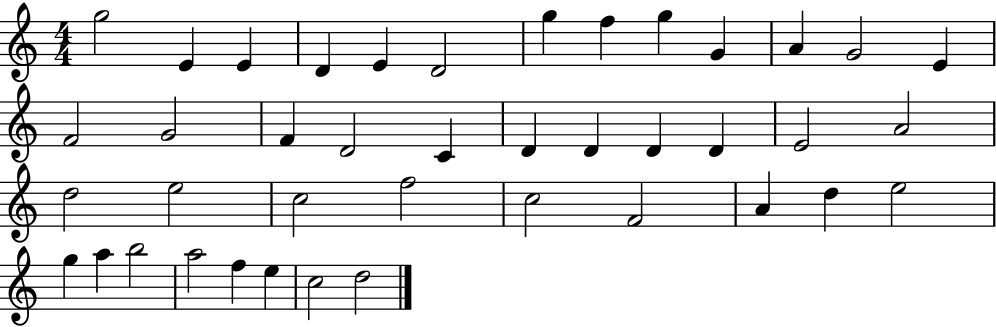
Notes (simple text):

G5/h E4/q E4/q D4/q E4/q D4/h G5/q F5/q G5/q G4/q A4/q G4/h E4/q F4/h G4/h F4/q D4/h C4/q D4/q D4/q D4/q D4/q E4/h A4/h D5/h E5/h C5/h F5/h C5/h F4/h A4/q D5/q E5/h G5/q A5/q B5/h A5/h F5/q E5/q C5/h D5/h